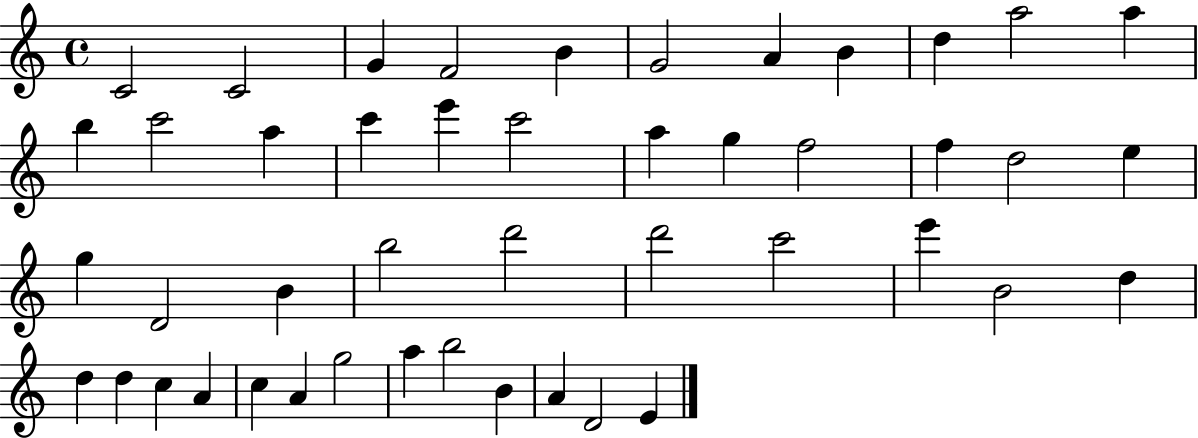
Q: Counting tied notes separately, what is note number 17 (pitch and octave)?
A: C6